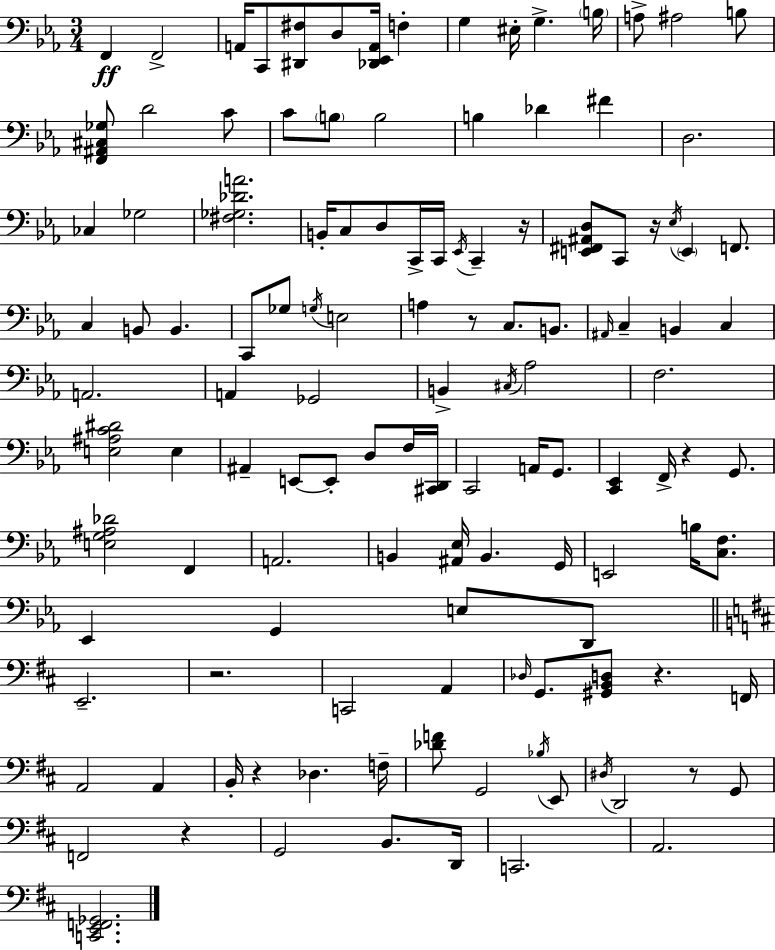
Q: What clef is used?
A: bass